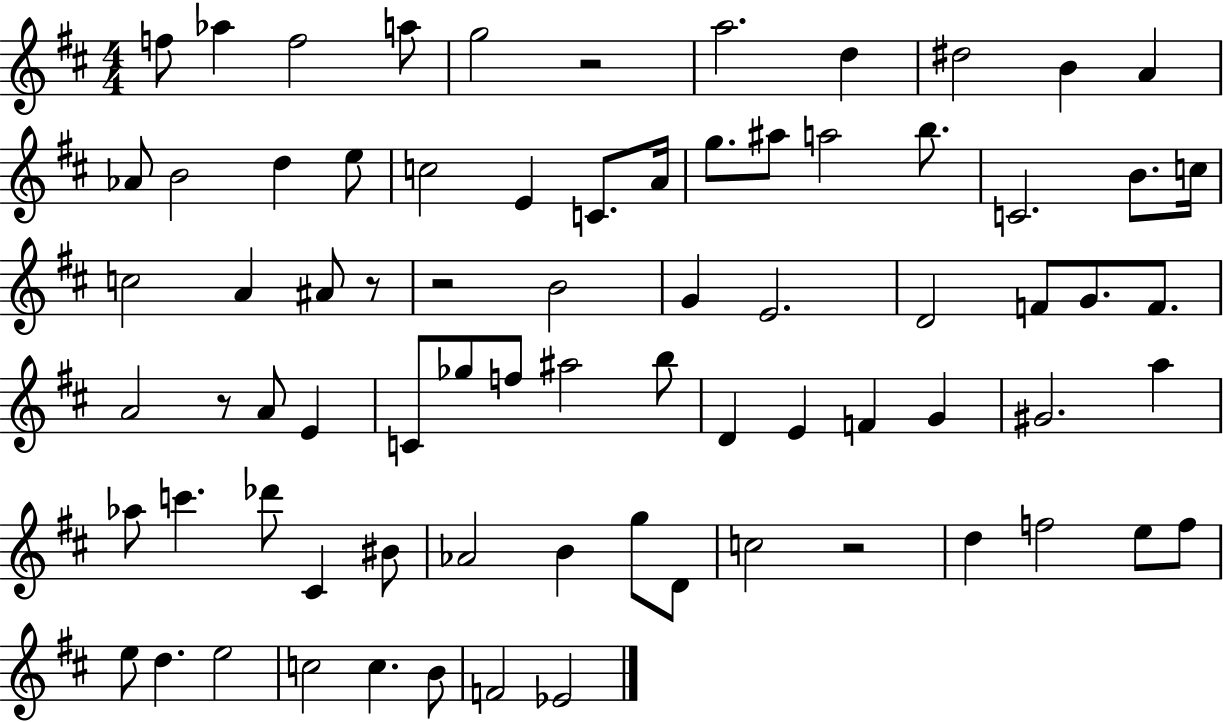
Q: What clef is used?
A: treble